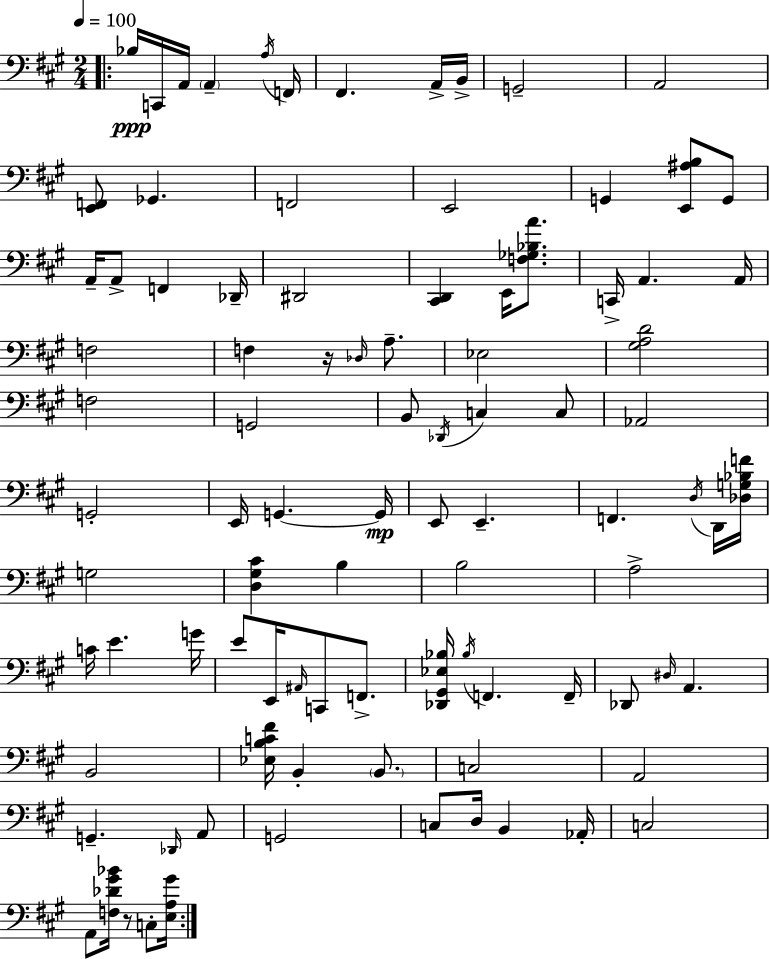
{
  \clef bass
  \numericTimeSignature
  \time 2/4
  \key a \major
  \tempo 4 = 100
  \repeat volta 2 { \bar ".|:" bes16\ppp c,16 a,16 \parenthesize a,4-- \acciaccatura { a16 } f,16 | fis,4. a,16-> b,16-> | g,2-- | a,2 | \break <e, f,>8 ges,4. | f,2 | e,2 | g,4 <e, ais b>8 g,8 | \break a,16-- a,8-> f,4 des,16-- | dis,2 | <cis, d,>4 e,16 <f ges bes a'>8. | c,16-> a,4. a,16 | \break f2 | f4 r16 \grace { des16 } a8.-- | ees2 | <gis a d'>2 | \break f2 | g,2 | b,8 \acciaccatura { des,16 } c4 c8 | aes,2 | \break g,2-. | e,16 g,4.~ g,16\mp | e,8 e,4.-- | f,4. \acciaccatura { d16 } d,16 <des g bes f'>16 | \break g2 | <d gis cis'>4 b4 | b2 | a2-> | \break c'16 e'4. g'16 | e'8 e,16 \grace { ais,16 } c,8 f,8.-> | <des, gis, ees bes>16 \acciaccatura { bes16 } f,4. f,16-- | des,8 \grace { dis16 } a,4. | \break b,2 | <ees b c' fis'>16 b,4-. \parenthesize b,8. | c2 | a,2 | \break g,4.-- \grace { des,16 } a,8 | g,2 | c8 d16 b,4 aes,16-. | c2 | \break a,8 <f des' gis' bes'>16 r8 c8-. <e a gis'>16 | }
}